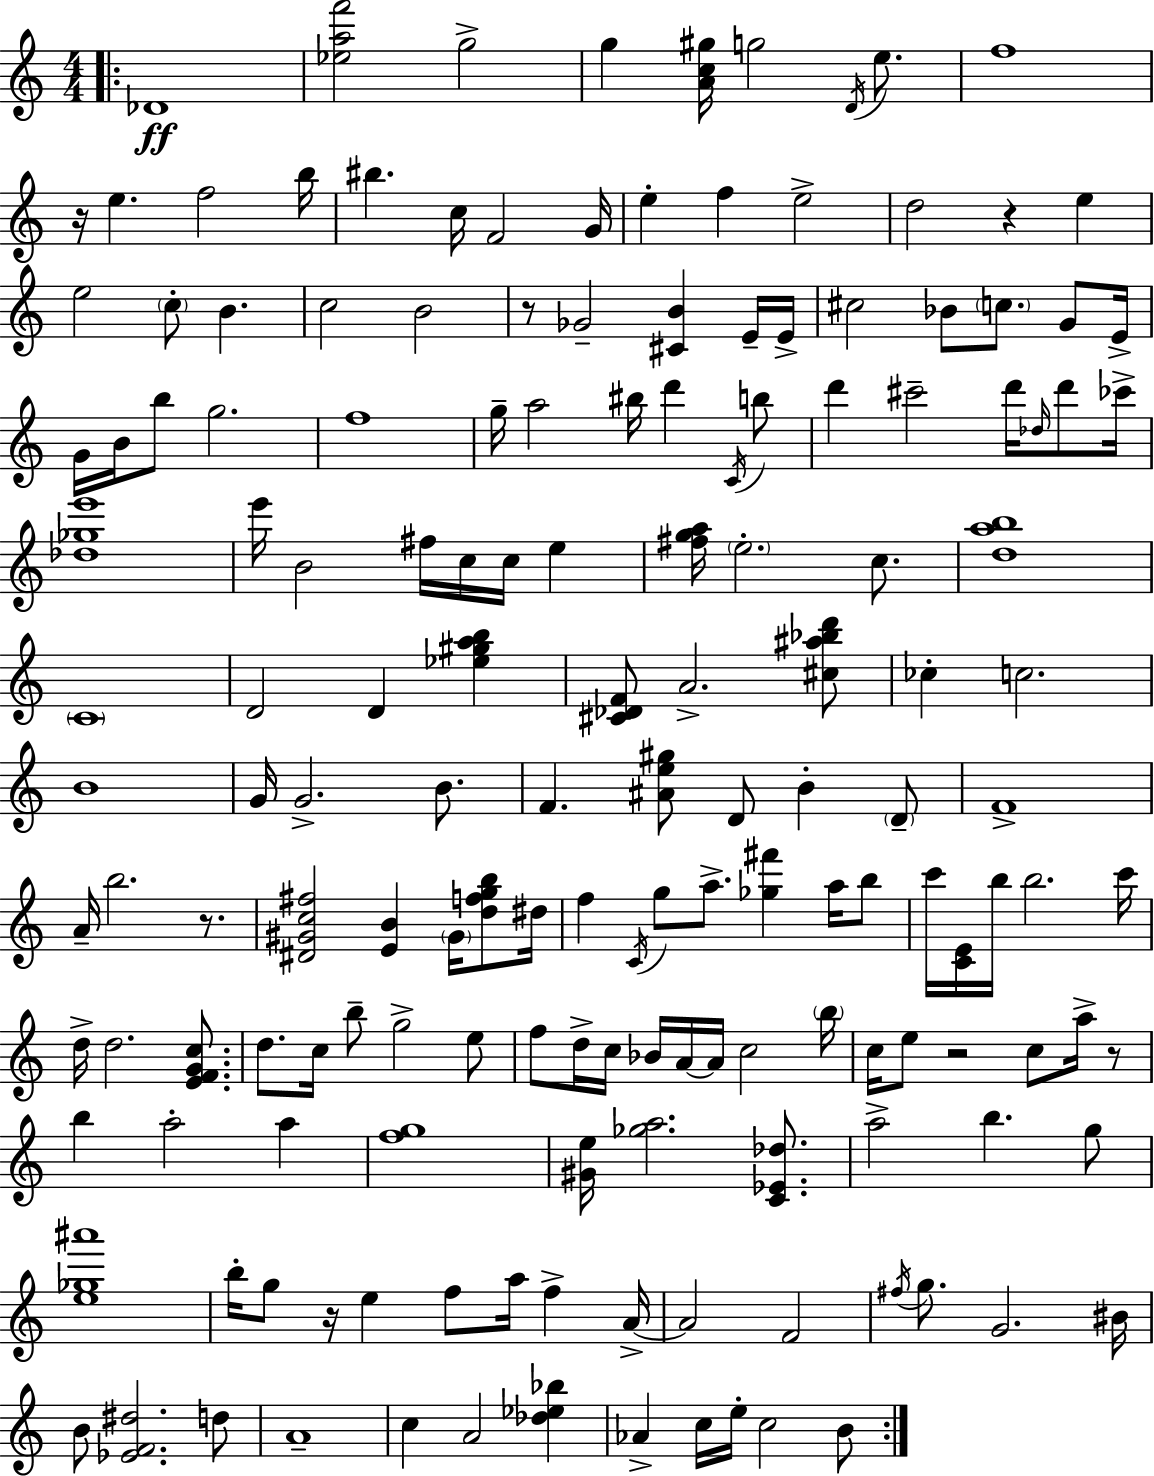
X:1
T:
M:4/4
L:1/8
K:Am
|: !ff!_D8 | [_eaf']4 !accent!g4 | g2 [Ac^g]/2 =g4 {/D/2} e3/2 | f8 |
z/2 e3 f4 b/2 | ^b3 c/2 F4 G/2 | .e2 f2 !accent!e4 | d4 z2 e2 |
e4 .c B3 | c4 B4 | z !tenuto!_G4 [^CB]2 !tenuto!E/2 !accent!E/2 | ^c4 _B =c3/2 G !accent!E/2 |
G/2 B/2 b g6 | f8 | !tenuto!g/2 a4 ^b/2 d'2 {/C/2} =b | d'2 !tenuto!^c'4 d'/2 {_d/2} =d' !accent!_c'/2 |
[_d_ge']8 | e'/2 B4 ^f/2 c/2 c/2 e2 | [^fga]/2 .e6 c3/2 | [dab]8 |
C8 | D4 D2 [_e^gab]2 | [^C_DF] !accent!A6 [^c^a_b=d'] | ._c2 =c6 |
B8 | G/2 !accent!G6 B3/2 | F3 [^Ae^g] D .B2 !tenuto!D | !accent!F8 |
!tenuto!A/2 b6 z3/2 | [^D^Gc^f]4 [EB]2 ^G/2 [=d=f=gb] ^d/2 | f2 {/C/2} g !accent!a3/2 [_g^f']2 a/2 b | c'/2 [CE]/2 b/2 b6 c'/2 |
!accent!d/2 d6 [EFGc]3/2 | d3/2 c/2 !tenuto!b !accent!g4 e | f !accent!d/2 c/2 _B/2 A/2- A/2 c4 =b/2 | c/2 e z4 c !accent!a/2 z |
b2 .a4 a2 | [fg]8 | [^Ge]/2 [_ga]6 [C_E_d]3/2 | !accent!a4 b3 g |
[e_g^a']8 | .b/2 g z/2 e2 f a/2 !accent!f2 !accent!A/2- | A4 F4 | {/^f/2} g3/2 G6 ^B/2 |
B [_EF^d]6 =d | !tenuto!A8 | c2 A4 [_d_e_b]2 | !accent!_A2 c/2 .e/2 c4 B :|